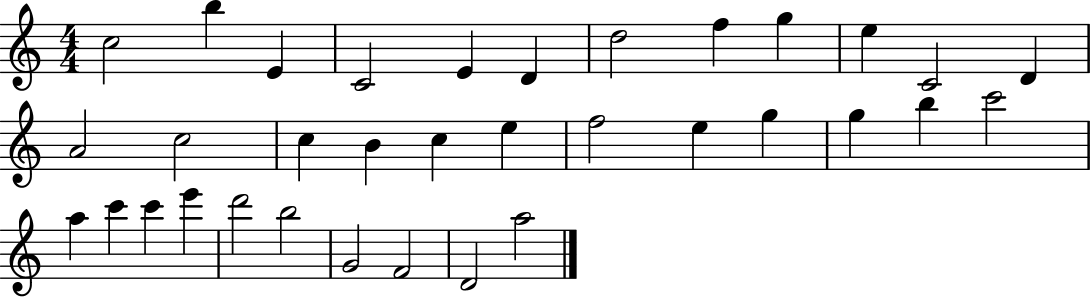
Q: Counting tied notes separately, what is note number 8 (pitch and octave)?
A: F5